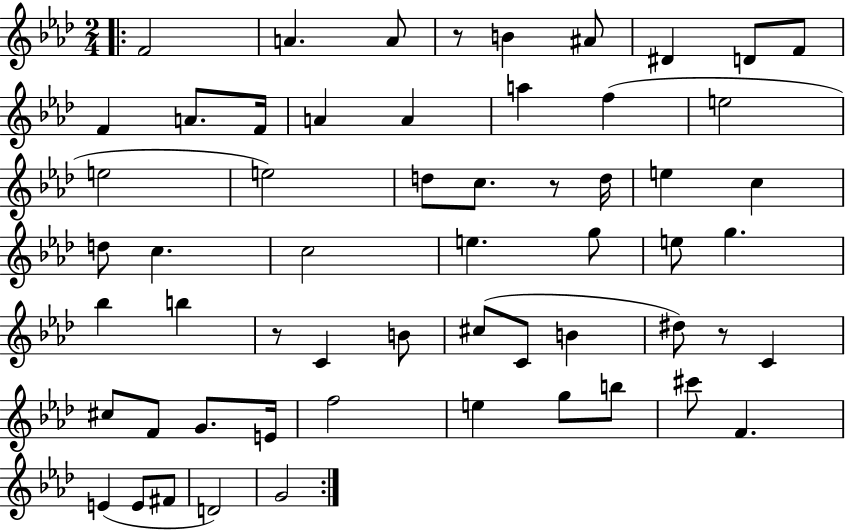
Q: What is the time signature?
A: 2/4